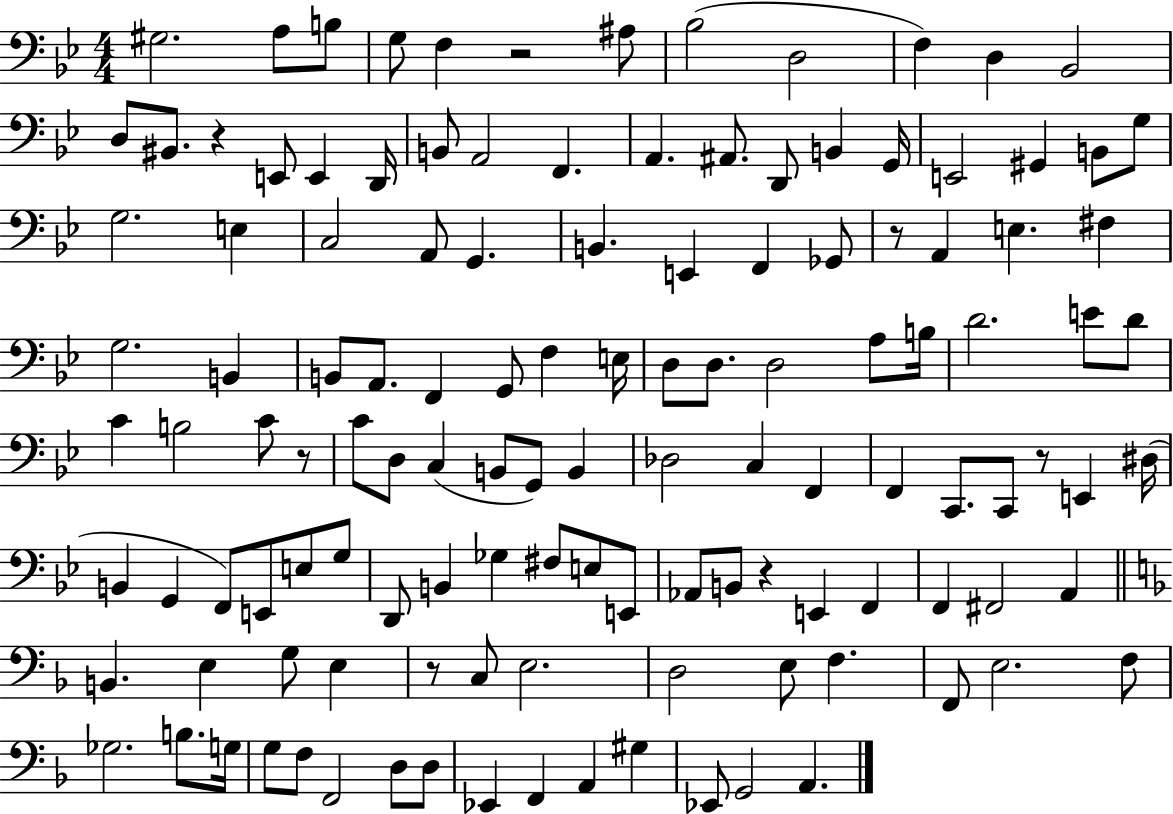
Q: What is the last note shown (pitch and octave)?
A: A2